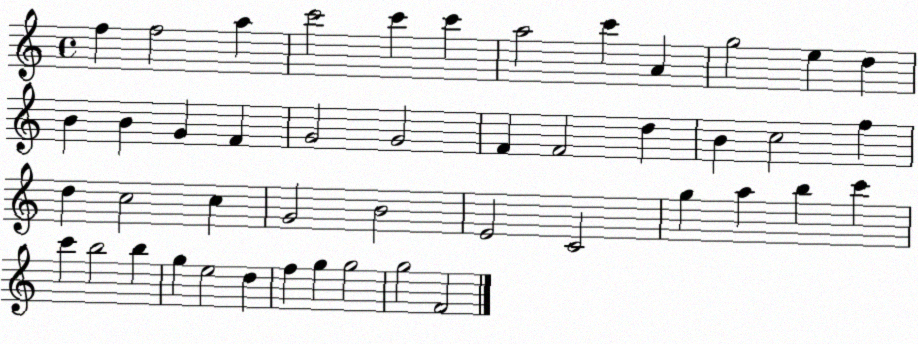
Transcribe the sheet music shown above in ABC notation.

X:1
T:
M:C
L:1/8
K:C
f2 f4 a2 | c'4 c'2 c'2 | a4 c'2 A2 | g4 e2 d2 |
B2 B2 G2 F2 | G4 G4 | F2 F4 d2 | B2 c4 f2 |
d2 c4 c2 | G4 B4 | E4 C4 | g2 a2 b2 c'2 |
c'2 b4 b2 | g2 e4 d2 | f2 g2 g4 | g4 F4 |]